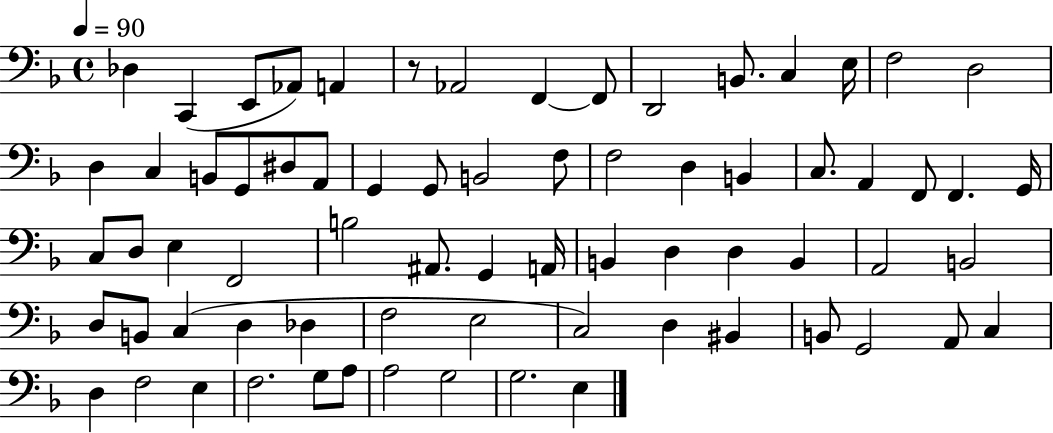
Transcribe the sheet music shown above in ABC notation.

X:1
T:
M:C
L:1/8
Q:1/4=90
K:F clef=bass
_D,2 (C,,2 E,, _A,,) =A,,2 | z _A,,4 F,,2- F,, | D,,4 =B,,3/2 C,2 E,/2 | F,4 D,4 |
D,2 C,2 =B,, G,, ^D, A,, | G,,2 G,, =B,,4 F, | F,4 D,2 =B,,2 | C,3/2 A,,2 F,, F,,3 G,,/2 |
C, D, E,2 F,,4 | =B,4 ^A,,3/2 G,,2 =A,,/2 | =B,,2 D,2 D,2 =B,,2 | A,,4 =B,,4 |
D, =B,, (C,2 D,2 _D,2 | F,4 E,4 | C,4) D,2 ^B,,2 | =B,, G,,4 A,, C,2 |
D,2 F,4 E,2 | F,6 G, A, | A,4 G,4 | G,6 E,2 |]